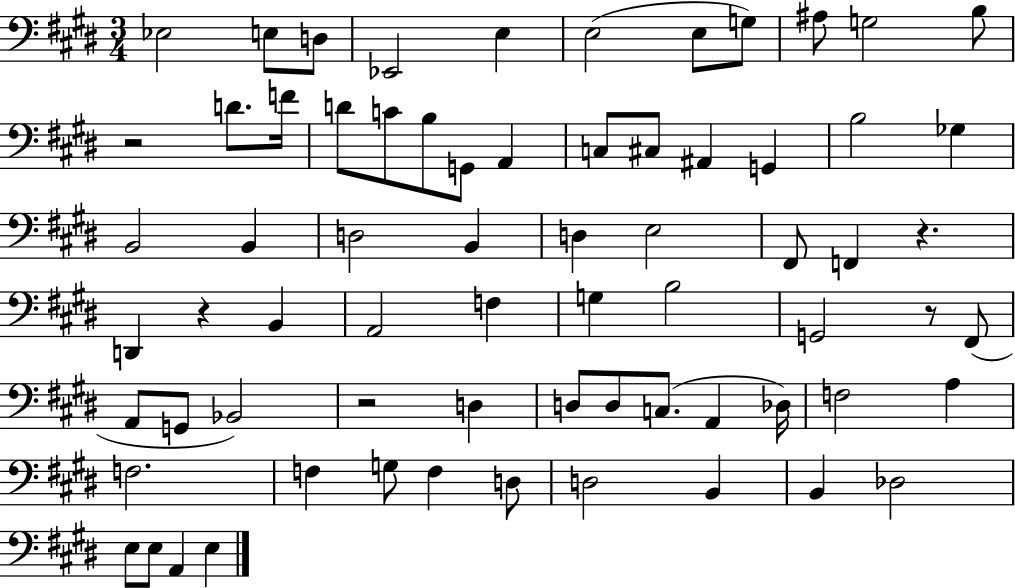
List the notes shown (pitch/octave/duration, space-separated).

Eb3/h E3/e D3/e Eb2/h E3/q E3/h E3/e G3/e A#3/e G3/h B3/e R/h D4/e. F4/s D4/e C4/e B3/e G2/e A2/q C3/e C#3/e A#2/q G2/q B3/h Gb3/q B2/h B2/q D3/h B2/q D3/q E3/h F#2/e F2/q R/q. D2/q R/q B2/q A2/h F3/q G3/q B3/h G2/h R/e F#2/e A2/e G2/e Bb2/h R/h D3/q D3/e D3/e C3/e. A2/q Db3/s F3/h A3/q F3/h. F3/q G3/e F3/q D3/e D3/h B2/q B2/q Db3/h E3/e E3/e A2/q E3/q